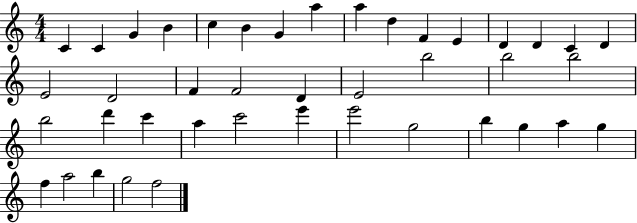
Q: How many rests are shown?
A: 0